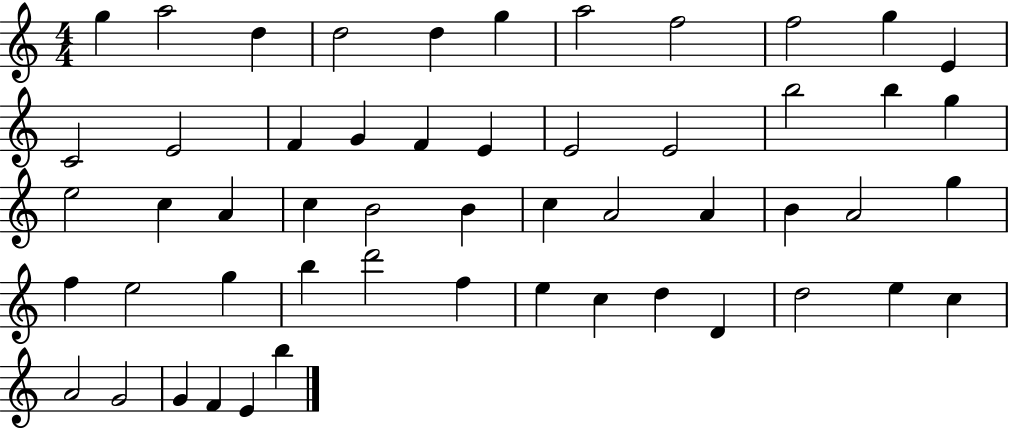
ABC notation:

X:1
T:
M:4/4
L:1/8
K:C
g2 a4 d2 | d4 d2 g2 | a4 f4 | f4 g2 E2 |
C4 E4 | F2 G2 F2 E2 | E4 E4 | b4 b2 g2 |
e4 c2 A2 | c2 B4 B2 | c2 A4 A2 | B2 A4 g2 |
f2 e4 g2 | b2 d'4 f2 | e2 c2 d2 D2 | d4 e2 c2 |
A4 G4 | G2 F2 E2 b2 |]